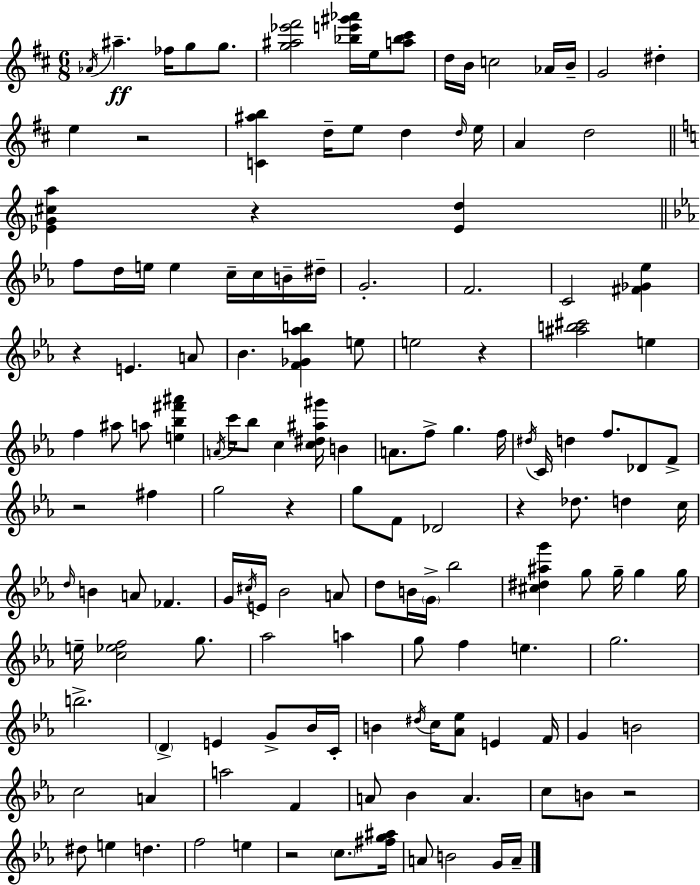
{Ab4/s} A#5/q. Fb5/s G5/e G5/e. [G5,A#5,Eb6,F#6]/h [Bb5,E6,G#6,Ab6]/s E5/s [A5,Bb5,C#6]/e D5/s B4/s C5/h Ab4/s B4/s G4/h D#5/q E5/q R/h [C4,A#5,B5]/q D5/s E5/e D5/q {D5/s} E5/s A4/q D5/h [Eb4,G4,C#5,A5]/q R/q [Eb4,D5]/q F5/e D5/s E5/s E5/q C5/s C5/s B4/s D#5/s G4/h. F4/h. C4/h [F#4,Gb4,Eb5]/q R/q E4/q. A4/e Bb4/q. [F4,Gb4,Ab5,B5]/q E5/e E5/h R/q [A#5,B5,C#6]/h E5/q F5/q A#5/e A5/e [E5,Bb5,F#6,A#6]/q {A4/s} C6/s Bb5/e C5/q [C5,D#5,A#5,G#6]/s B4/q A4/e. F5/e G5/q. F5/s {D#5/s} C4/s D5/q F5/e. Db4/e F4/e R/h F#5/q G5/h R/q G5/e F4/e Db4/h R/q Db5/e. D5/q C5/s {D5/s} B4/q A4/e Fb4/q. G4/s {C#5/s} E4/s Bb4/h A4/e D5/e B4/s G4/s Bb5/h [C#5,D#5,A#5,G6]/q G5/e G5/s G5/q G5/s E5/s [C5,Eb5,F5]/h G5/e. Ab5/h A5/q G5/e F5/q E5/q. G5/h. B5/h. D4/q E4/q G4/e Bb4/s C4/s B4/q {D#5/s} C5/s [Ab4,Eb5]/e E4/q F4/s G4/q B4/h C5/h A4/q A5/h F4/q A4/e Bb4/q A4/q. C5/e B4/e R/h D#5/e E5/q D5/q. F5/h E5/q R/h C5/e. [F#5,G5,A#5]/s A4/e B4/h G4/s A4/s